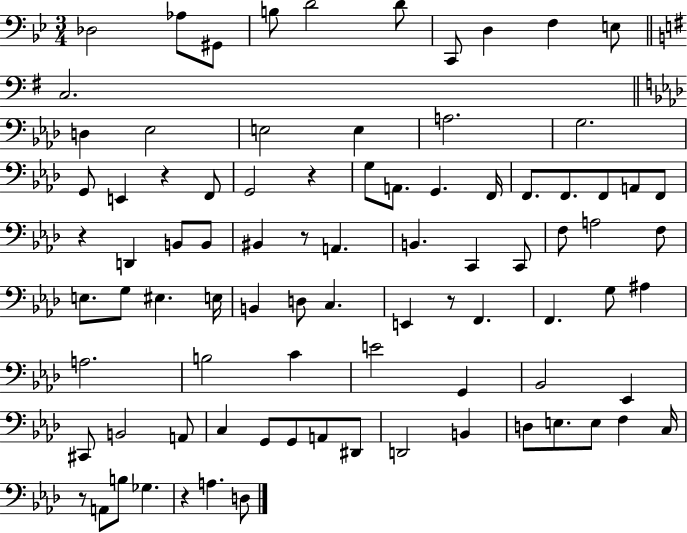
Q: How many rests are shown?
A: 7